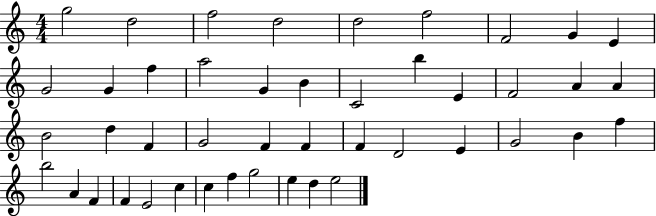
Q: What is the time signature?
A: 4/4